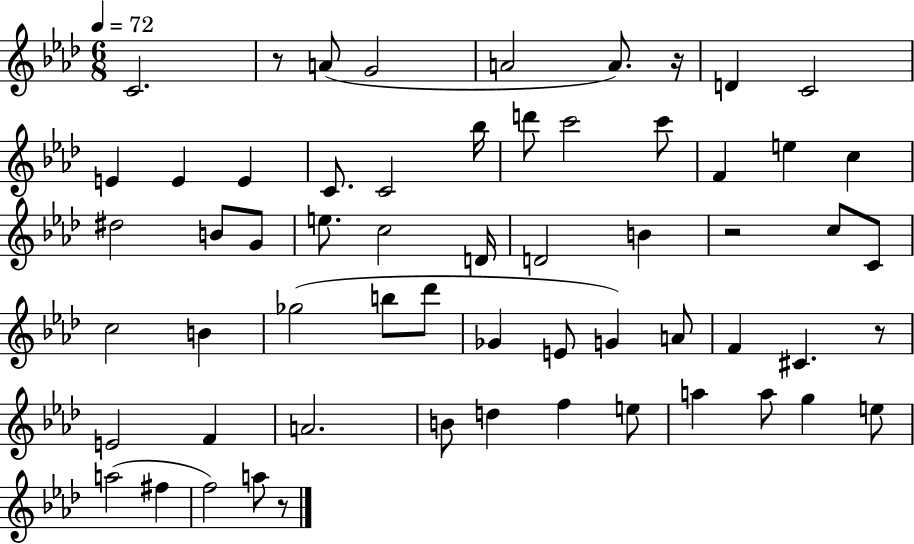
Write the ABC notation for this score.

X:1
T:
M:6/8
L:1/8
Q:1/4=72
K:Ab
C6 | z (=A G4 | =A4 =A3/2) z/2 | =D2 C4 |
=E2 =E2 =E2 | C3/2 C4 b/2 | =d' c'4 c' | F2 =e2 c2 |
^d4 =B G | =e3/2 c4 =D/2 | =D4 =B2 | z4 c C |
c4 =B2 | (_g4 =b d' | _G2 =E =G2) =A | F2 ^C3 z |
=E4 F2 | =A6 | =B =d2 f2 =e | =a2 =a g2 =e |
(=a4 ^f2 | f4) =a z |]